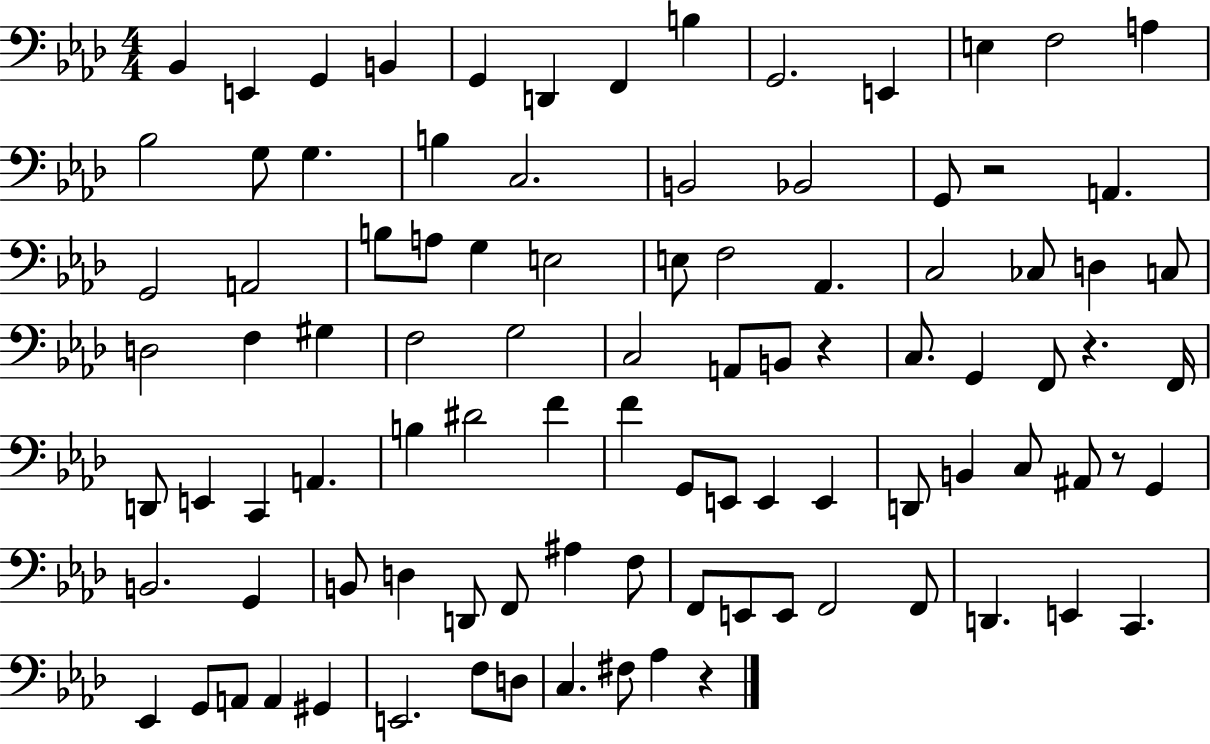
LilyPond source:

{
  \clef bass
  \numericTimeSignature
  \time 4/4
  \key aes \major
  bes,4 e,4 g,4 b,4 | g,4 d,4 f,4 b4 | g,2. e,4 | e4 f2 a4 | \break bes2 g8 g4. | b4 c2. | b,2 bes,2 | g,8 r2 a,4. | \break g,2 a,2 | b8 a8 g4 e2 | e8 f2 aes,4. | c2 ces8 d4 c8 | \break d2 f4 gis4 | f2 g2 | c2 a,8 b,8 r4 | c8. g,4 f,8 r4. f,16 | \break d,8 e,4 c,4 a,4. | b4 dis'2 f'4 | f'4 g,8 e,8 e,4 e,4 | d,8 b,4 c8 ais,8 r8 g,4 | \break b,2. g,4 | b,8 d4 d,8 f,8 ais4 f8 | f,8 e,8 e,8 f,2 f,8 | d,4. e,4 c,4. | \break ees,4 g,8 a,8 a,4 gis,4 | e,2. f8 d8 | c4. fis8 aes4 r4 | \bar "|."
}